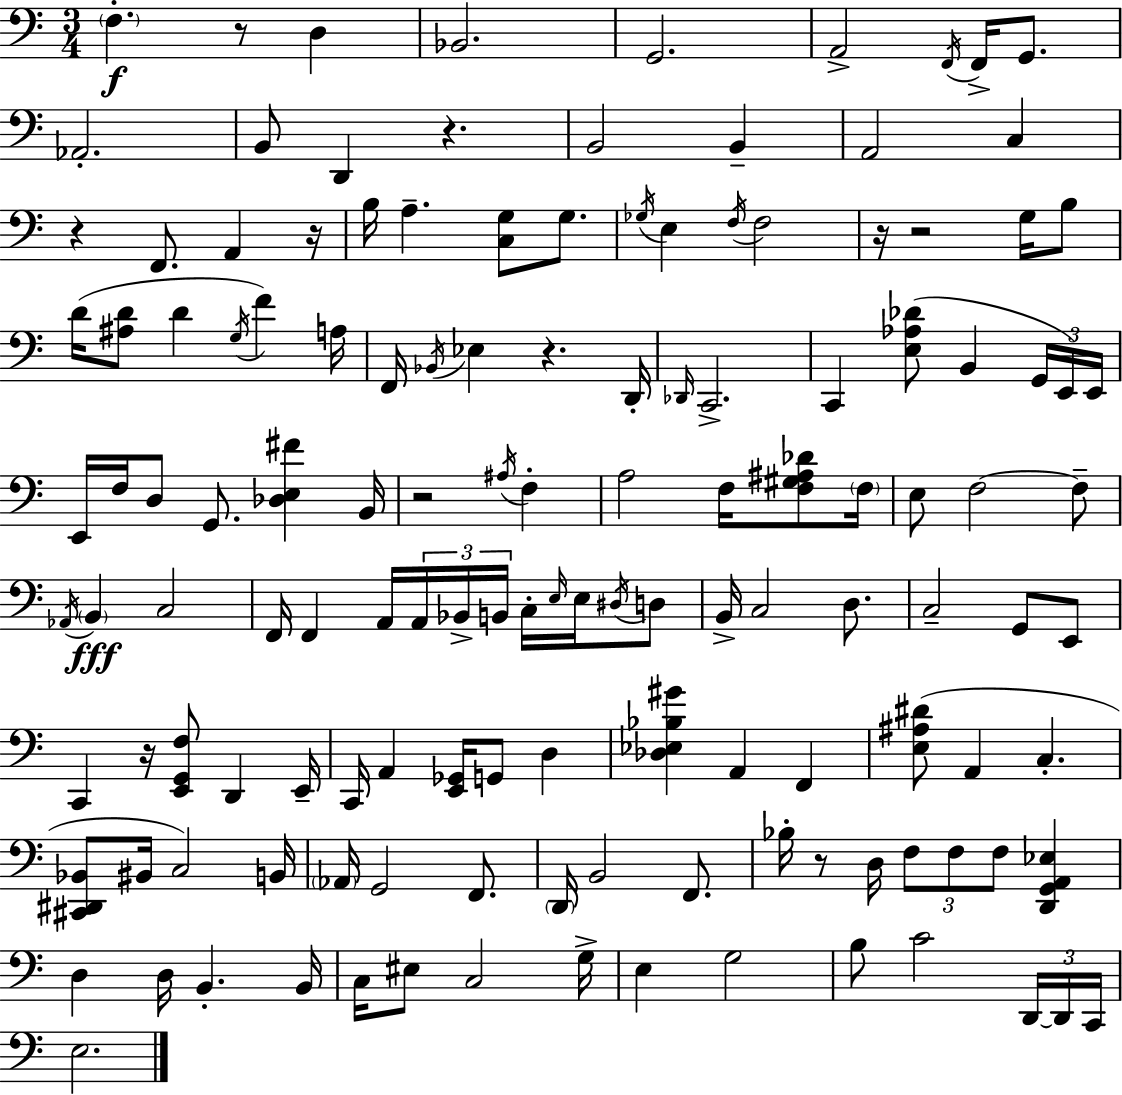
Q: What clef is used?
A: bass